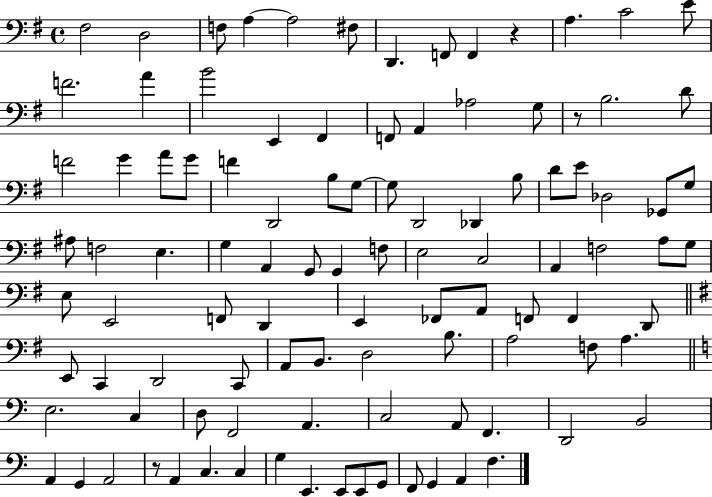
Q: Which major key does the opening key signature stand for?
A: G major